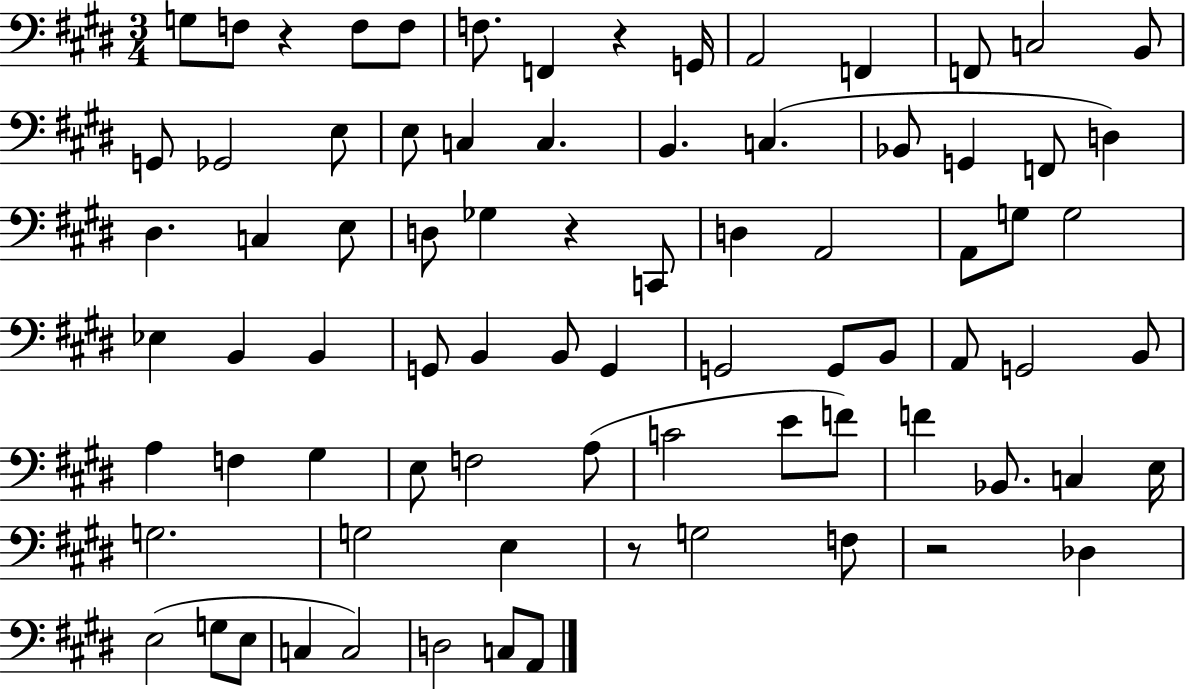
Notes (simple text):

G3/e F3/e R/q F3/e F3/e F3/e. F2/q R/q G2/s A2/h F2/q F2/e C3/h B2/e G2/e Gb2/h E3/e E3/e C3/q C3/q. B2/q. C3/q. Bb2/e G2/q F2/e D3/q D#3/q. C3/q E3/e D3/e Gb3/q R/q C2/e D3/q A2/h A2/e G3/e G3/h Eb3/q B2/q B2/q G2/e B2/q B2/e G2/q G2/h G2/e B2/e A2/e G2/h B2/e A3/q F3/q G#3/q E3/e F3/h A3/e C4/h E4/e F4/e F4/q Bb2/e. C3/q E3/s G3/h. G3/h E3/q R/e G3/h F3/e R/h Db3/q E3/h G3/e E3/e C3/q C3/h D3/h C3/e A2/e